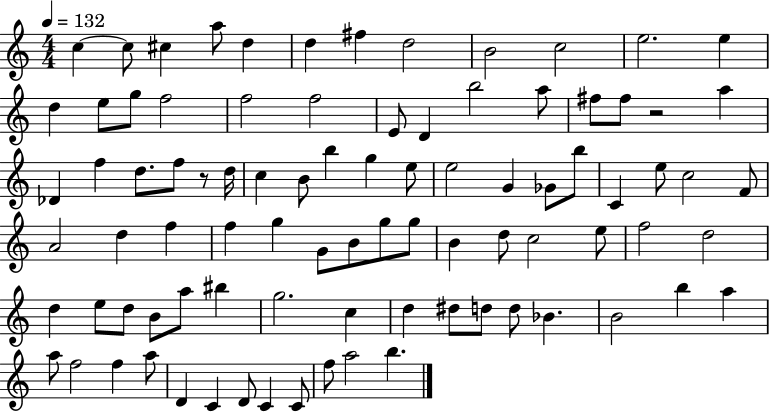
X:1
T:
M:4/4
L:1/8
Q:1/4=132
K:C
c2- c ^c2 a d2 | d2 ^f2 d4 | B4 c4 | e6 e2 |
d2 e g f4 | f4 f4 | E D2 b4 a | ^f ^f z4 a2 |
_D2 f2 =d3/2 f z =d/2 | c2 B b2 g2 e | e4 G2 _G b | C2 e c4 F |
A4 d2 f2 | f2 g2 G B g g | B2 d c4 e | f4 d4 |
d2 e d B a ^b2 | g6 c2 | d2 ^d =d =d _B3 | B4 b2 a2 |
a f4 f2 a | D2 C2 D C2 C | f a4 b3 |]